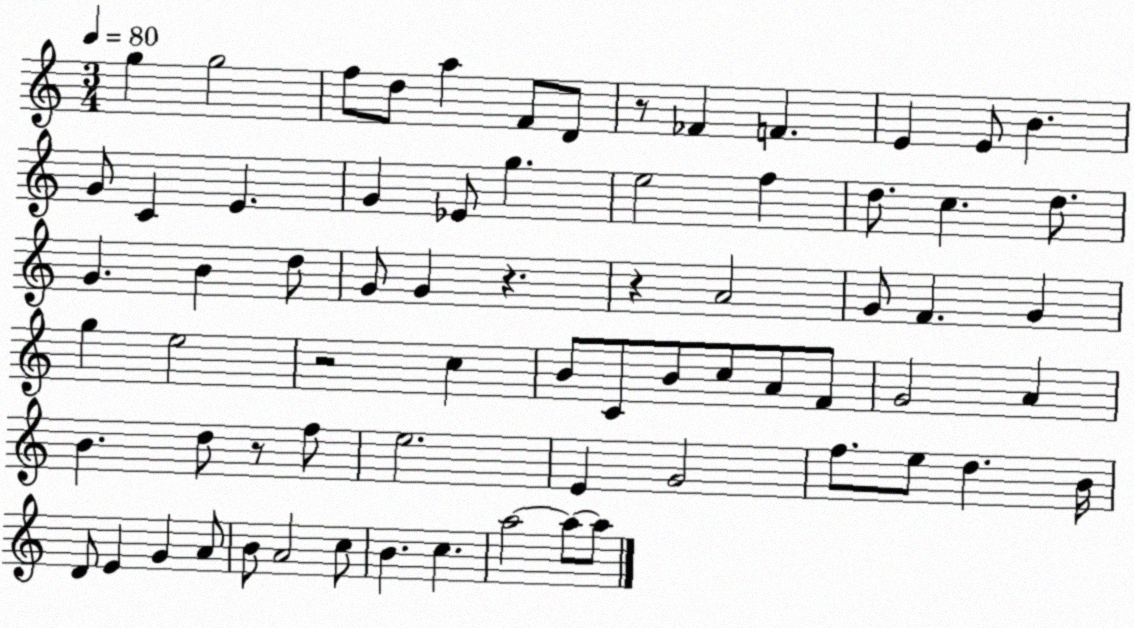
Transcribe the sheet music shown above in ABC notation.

X:1
T:
M:3/4
L:1/8
Q:1/4=80
K:C
g2 g4 | f d a2 F D | z _F2 =F3 | E2 E B3 |
G C2 E3 | G2 _E g3 | e4 f2 | d3/2 c3 d3/2 |
G3 B2 d | G G2 z3 | z2 A4 | G F3 G2 |
g2 e4 | z4 c2 | B C B c A F | G4 A2 |
B3 d z f | e6 | E2 G4 | f3/2 e d3 B/2 |
D E2 G2 A | B A4 c | B3 c3 | a4- a- a |]